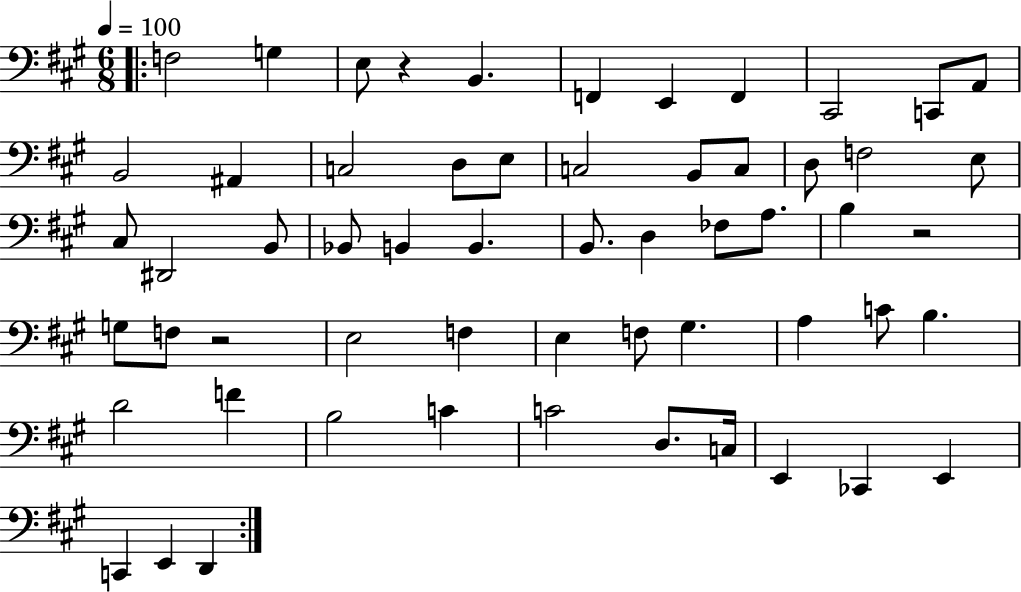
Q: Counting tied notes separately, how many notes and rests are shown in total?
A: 58